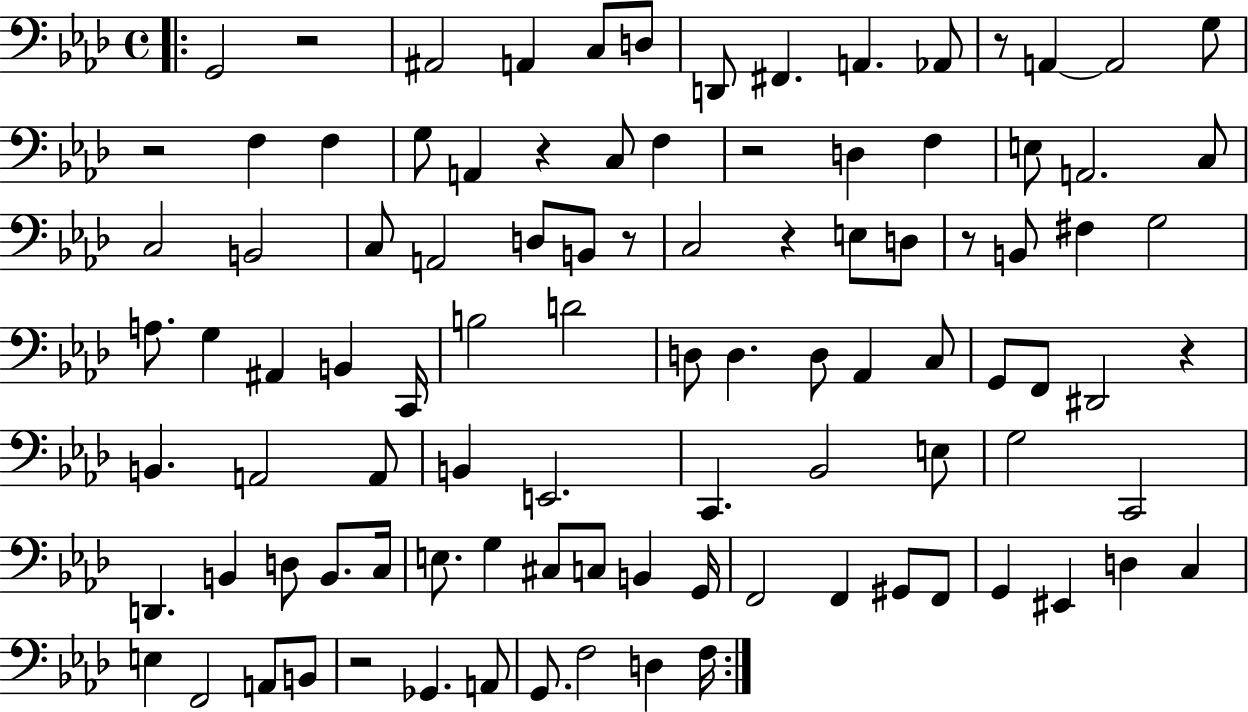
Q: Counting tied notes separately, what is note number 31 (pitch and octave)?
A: E3